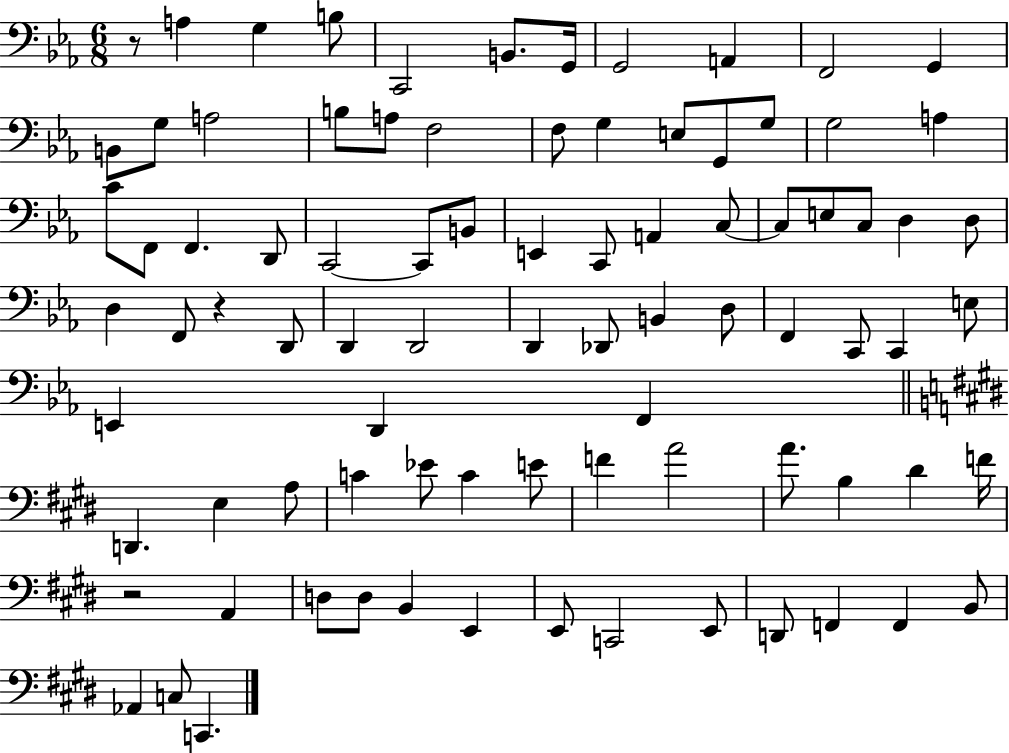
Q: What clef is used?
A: bass